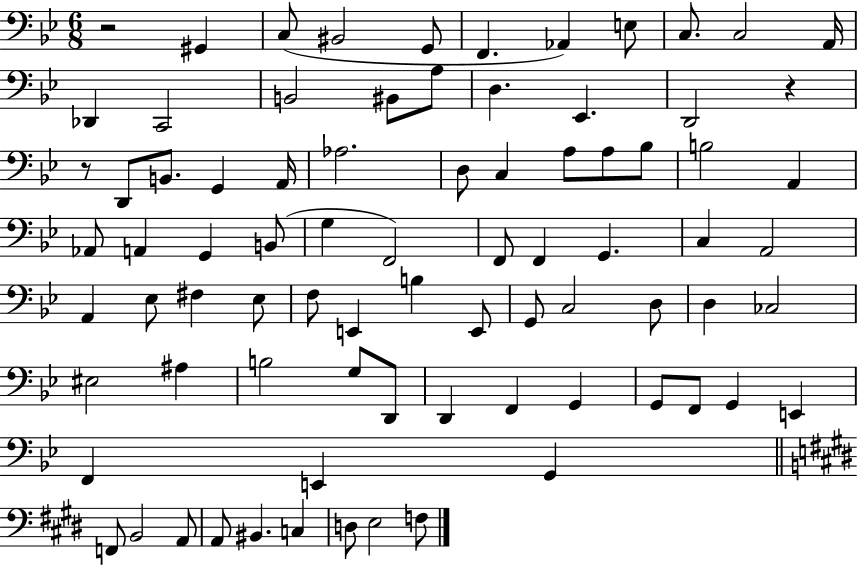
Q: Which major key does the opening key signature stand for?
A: Bb major